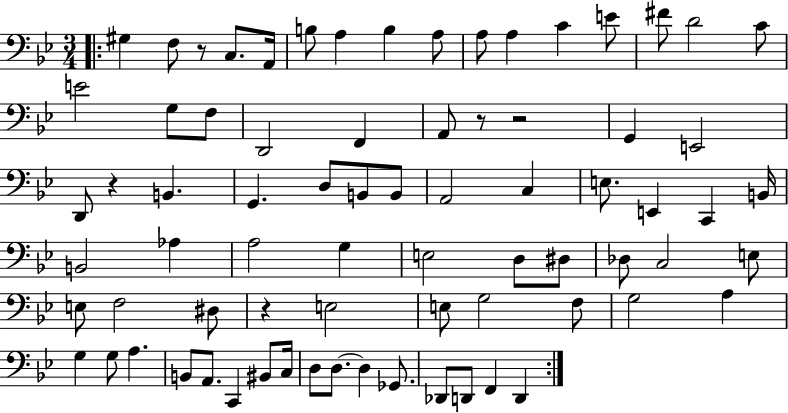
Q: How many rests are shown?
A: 5